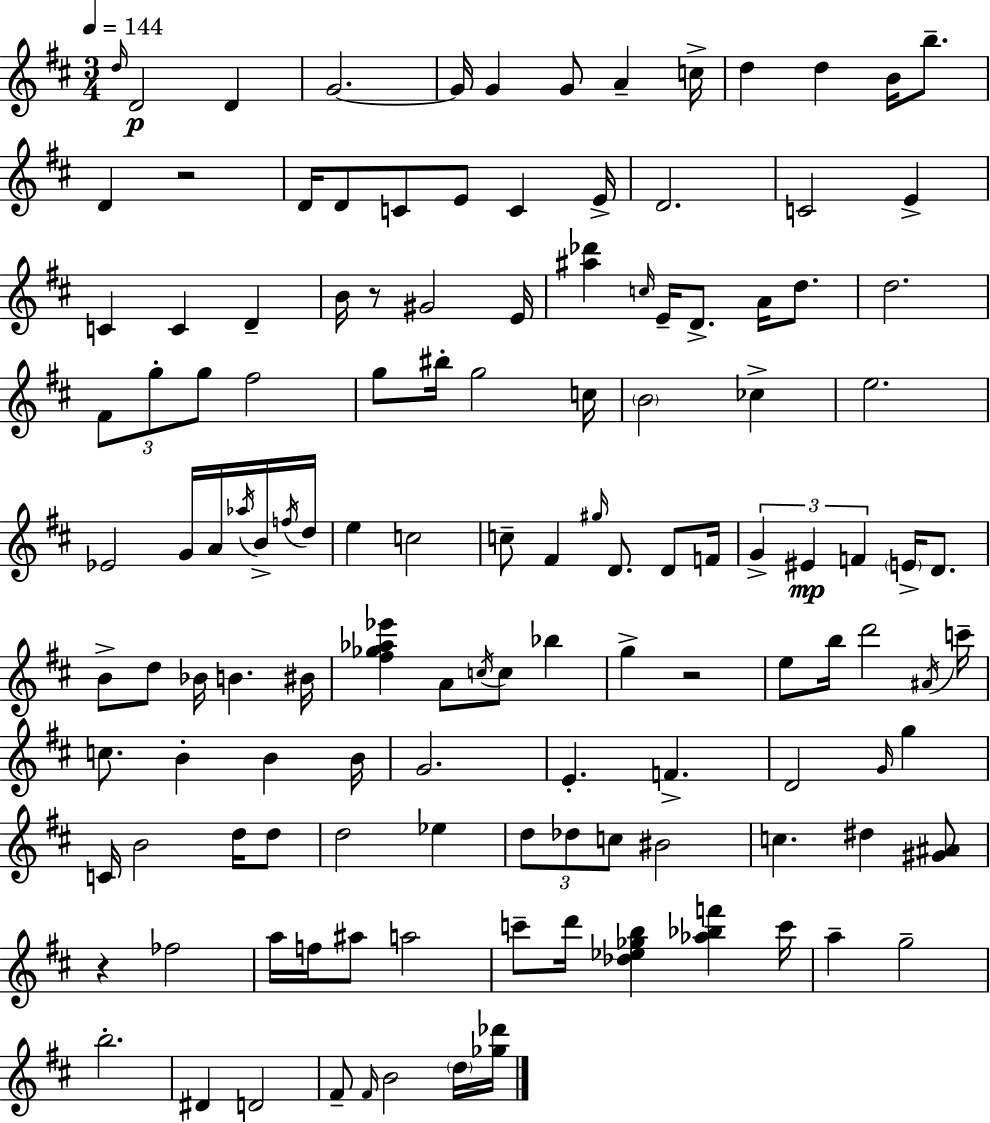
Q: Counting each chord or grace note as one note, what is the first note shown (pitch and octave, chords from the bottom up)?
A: D5